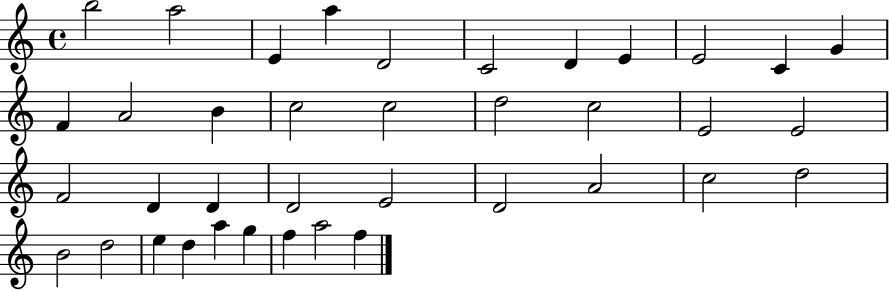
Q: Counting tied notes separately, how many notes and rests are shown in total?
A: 38